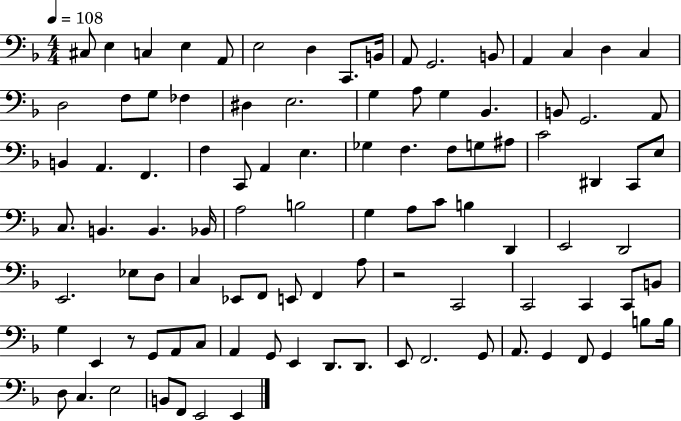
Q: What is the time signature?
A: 4/4